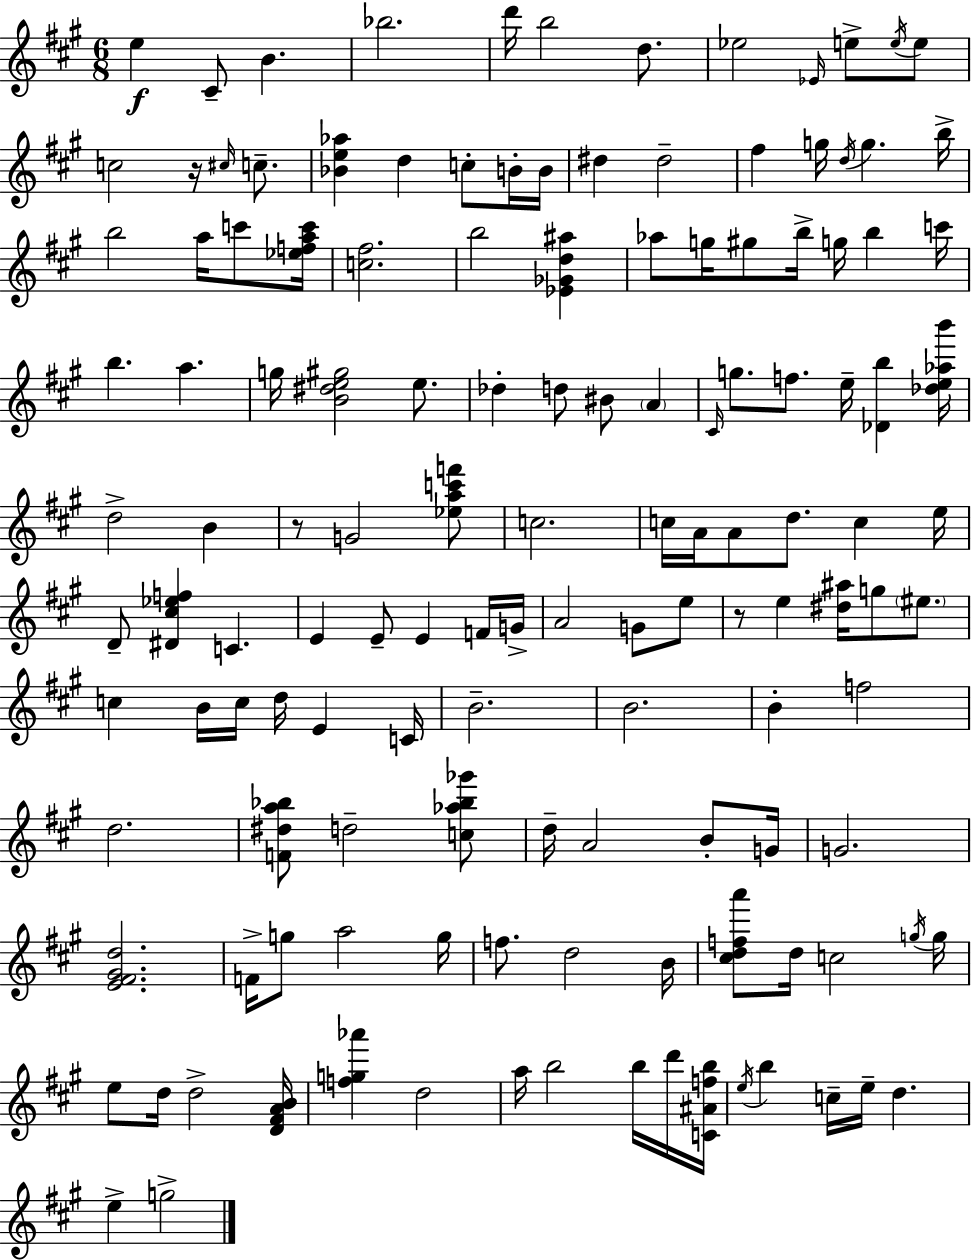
E5/q C#4/e B4/q. Bb5/h. D6/s B5/h D5/e. Eb5/h {Eb4/s} E5/e {E5/s} E5/e C5/h R/s {C#5/s} C5/e. [Bb4,E5,Ab5]/q D5/q C5/e B4/s B4/s D#5/q D#5/h F#5/q G5/s {D5/s} G5/q. B5/s B5/h A5/s C6/e [Eb5,F5,A5,C6]/s [C5,F#5]/h. B5/h [Eb4,Gb4,D5,A#5]/q Ab5/e G5/s G#5/e B5/s G5/s B5/q C6/s B5/q. A5/q. G5/s [B4,D#5,E5,G#5]/h E5/e. Db5/q D5/e B#4/e A4/q {C#4/s} G5/e. F5/e. E5/s [Db4,B5]/q [Db5,E5,Ab5,B6]/s D5/h B4/q R/e G4/h [Eb5,A5,C6,F6]/e C5/h. C5/s A4/s A4/e D5/e. C5/q E5/s D4/e [D#4,C#5,Eb5,F5]/q C4/q. E4/q E4/e E4/q F4/s G4/s A4/h G4/e E5/e R/e E5/q [D#5,A#5]/s G5/e E#5/e. C5/q B4/s C5/s D5/s E4/q C4/s B4/h. B4/h. B4/q F5/h D5/h. [F4,D#5,A5,Bb5]/e D5/h [C5,Ab5,Bb5,Gb6]/e D5/s A4/h B4/e G4/s G4/h. [E4,F#4,G#4,D5]/h. F4/s G5/e A5/h G5/s F5/e. D5/h B4/s [C#5,D5,F5,A6]/e D5/s C5/h {G5/s} G5/s E5/e D5/s D5/h [D4,F#4,A4,B4]/s [F5,G5,Ab6]/q D5/h A5/s B5/h B5/s D6/s [C4,A#4,F5,B5]/s {E5/s} B5/q C5/s E5/s D5/q. E5/q G5/h